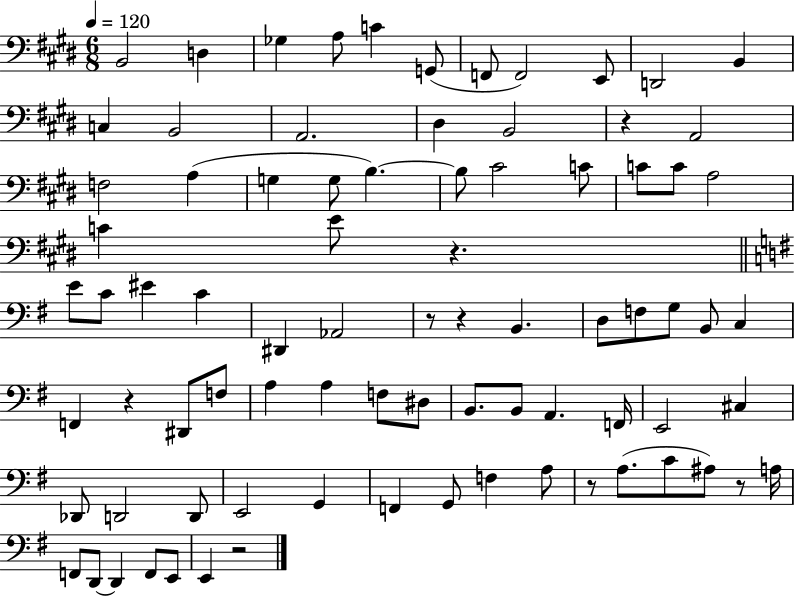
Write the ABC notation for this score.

X:1
T:
M:6/8
L:1/8
Q:1/4=120
K:E clef=bass
B,,4 =D,2 | _G,2 A, =C2 (=G,, | =F,, =F,,4) E,, | =D,,4 B,,2 |
=C,2 B,,4 | A,,6 | D,2 B,,4 | z2 A,,4 |
=F,4 (A,2 | =G,2 =G, B,3-) | B, C4 =C | =C =C A,4 |
=C2 E z3 ||
K:G clef=bass
E C ^E2 C2 | ^D,,2 _A,,4 | z z2 B,,3 | D, =F, G, B,, C,2 |
=F,,2 z2 ^D,, =F, | A,2 A,2 =F, ^D, | B,,3/2 B,, A,,3 =F,,/2 | E,,4 ^C,2 |
_D,, =D,,4 =D,, | E,,4 G,,2 | =F,,2 G,, =F,2 A, | z (A,3/2 C ^A,) z =A,/2 |
=F,, D,,- D,,2 =F,, E,, | E,,2 z4 |]